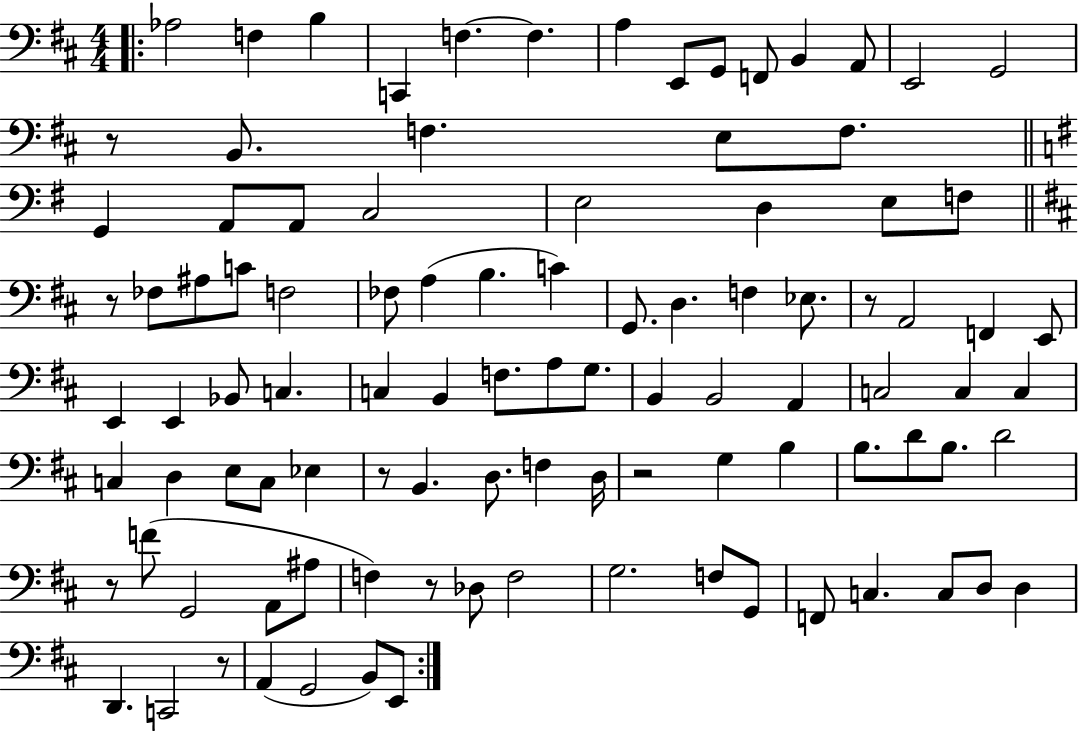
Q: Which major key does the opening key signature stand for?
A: D major